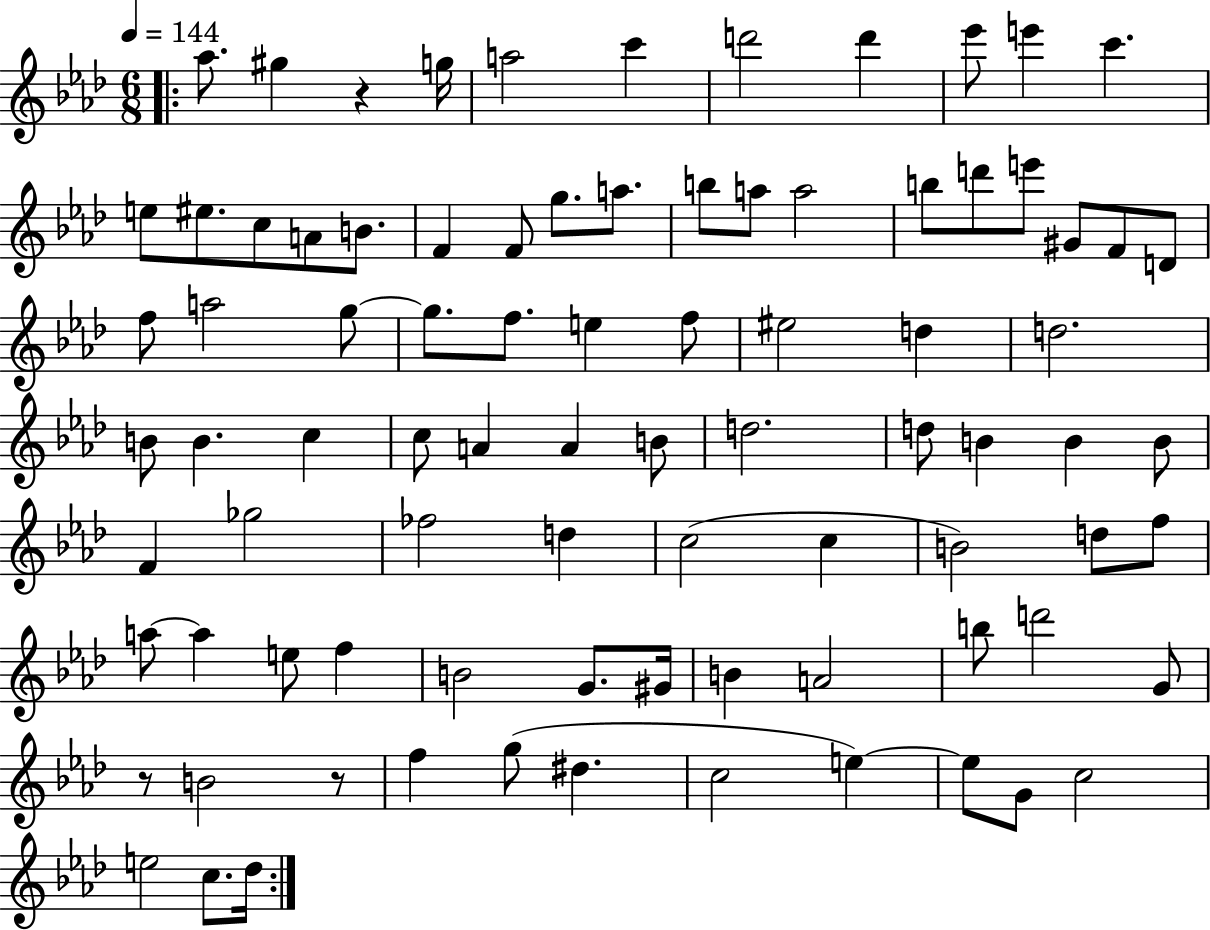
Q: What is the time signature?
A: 6/8